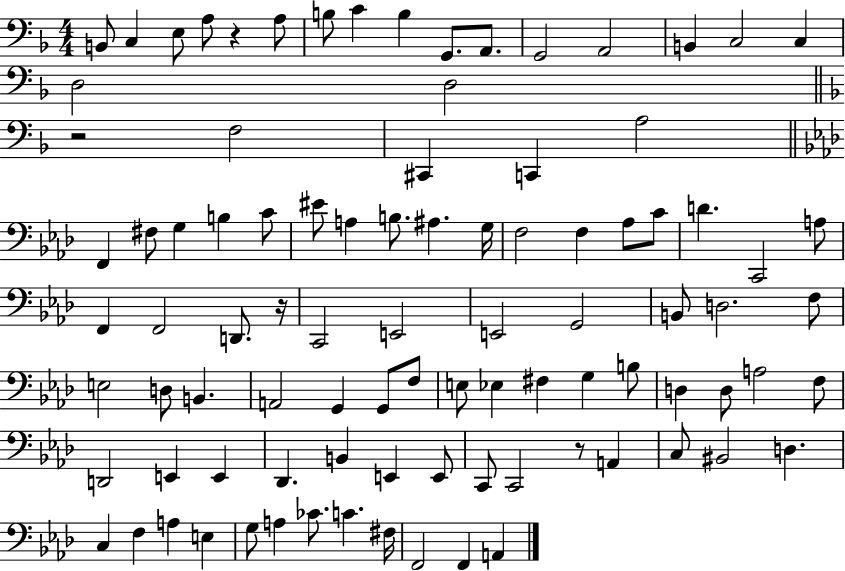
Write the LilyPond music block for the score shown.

{
  \clef bass
  \numericTimeSignature
  \time 4/4
  \key f \major
  b,8 c4 e8 a8 r4 a8 | b8 c'4 b4 g,8. a,8. | g,2 a,2 | b,4 c2 c4 | \break d2 d2 | \bar "||" \break \key d \minor r2 f2 | cis,4 c,4 a2 | \bar "||" \break \key aes \major f,4 fis8 g4 b4 c'8 | eis'8 a4 b8. ais4. g16 | f2 f4 aes8 c'8 | d'4. c,2 a8 | \break f,4 f,2 d,8. r16 | c,2 e,2 | e,2 g,2 | b,8 d2. f8 | \break e2 d8 b,4. | a,2 g,4 g,8 f8 | e8 ees4 fis4 g4 b8 | d4 d8 a2 f8 | \break d,2 e,4 e,4 | des,4. b,4 e,4 e,8 | c,8 c,2 r8 a,4 | c8 bis,2 d4. | \break c4 f4 a4 e4 | g8 a4 ces'8. c'4. fis16 | f,2 f,4 a,4 | \bar "|."
}